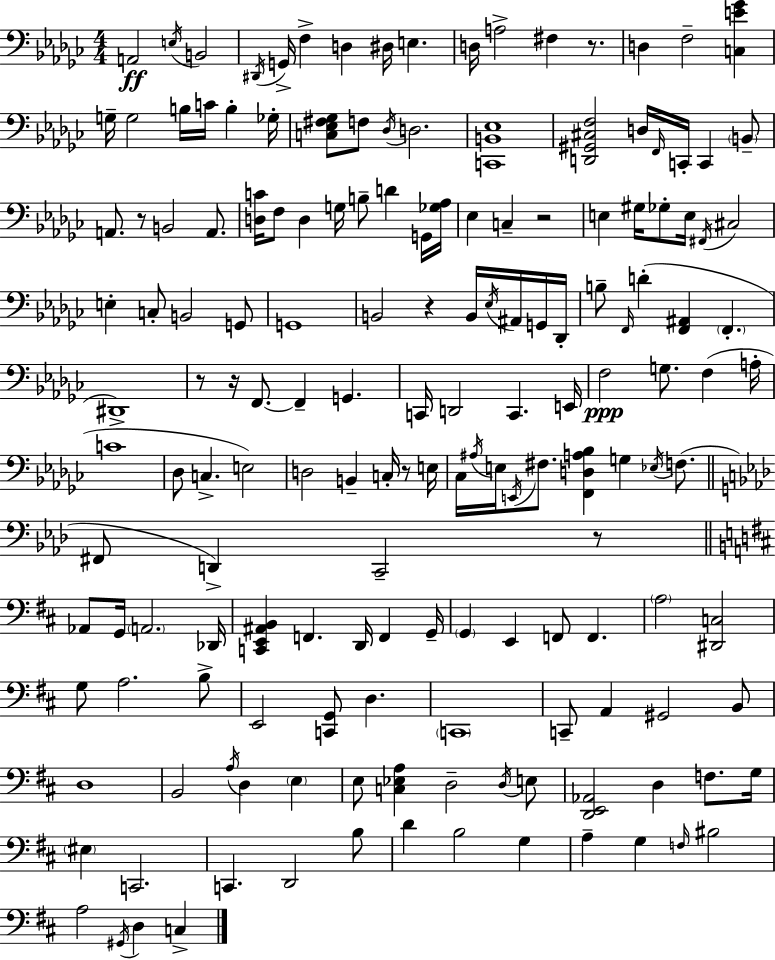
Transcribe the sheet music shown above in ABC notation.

X:1
T:
M:4/4
L:1/8
K:Ebm clef=bass
!ff!=A,,4 {/=E,/2} =B,,4 | {/^D,,/2} !accent!=G,,/2 !accent!F,2 =D,2 ^D,/2 =E,3 | =D,/2 !accent!=A,4 ^F,2 z3/2 | =D,2 !tenuto!F,4 [=C,=EG]2 |
!tenuto!=G,/2 =G,4 =B,/2 =C/2 .=B,2 ._G,/2 | [=C,E,^F,G,] =F, {/D,/2} =D,6 | [=C,,=B,,E,]8 | [=D,,^G,,^C,F,]4 =D,/2 {F,,/2} .=C,,/2 =C,,2 !tenuto!=B,, |
=A,,3/2 z =B,,4 =A,,3/2 | [=D,=C]/2 F, =D,2 =G,/2 !tenuto!=B, =D2 =G,,/2 [_G,A,]/2 | E,2 !tenuto!=C,2 z4 | =E,2 ^G,/2 ._G, =E,/2 {/^F,,/2} ^C,4 |
.=E,2 .=C, =B,,4 =G,, | =G,,8 | =B,,4 z2 =B,,/2 {/E,/2} ^A,,/2 =G,,/2 .D,,/2 | !tenuto!=B, {F,,/2} (.=D2 [F,,^A,,]2 .F,,3 |
!accent!^D,,8) | z z/2 F,,3/2- !tenuto!F,,2 =G,,3 | =C,,/2 =D,,4 =C,,3 =E,,/2 | !ppp!F,4 =G,3/2 (F,2 .=A,/2 |
=C8 | D, !accent!=C,3 =E,4) | =D,4 !tenuto!=B,,2 .=C,/2 z =E,/2 | C,/2 {/^A,/2} =E,/2 {/=E,,/2} ^F,3/2 [=F,,=D,=A,B,]2 =G,2 {/_E,/2} (=F,3/2 ||
K:Fm clef=bass
^F,, !accent!=D,,2) !tenuto!C,,4 z ||
K:D clef=bass
_A,, G,,/2 =A,,6 _D,,/2 | [=C,,E,,^A,,B,,]2 =F,,3 D,,/2 =F,,2 !tenuto!G,,/2 | G,,2 E,,2 =F,, =F,,3 | A,4 [^D,,=C,]4 |
G, A,6 !accent!B, | E,,4 [=C,,G,,] D,3 | =C,,8 | !tenuto!=C,, A,,2 ^G,,4 B,, |
D,8 | B,,4 {/A,/2} D,2 E,2 | E, [=C,_E,A,]2 !tenuto!D,4 {/D,/2} =E, | [D,,E,,_A,,]4 D,2 =F,3/2 G,/2 |
^E,2 =C,,6 | =C,,3 D,,4 B, | D2 B,4 G,2 | !tenuto!A,2 G,2 {=F,/2} ^B,4 |
A,4 {/^G,,/2} D,2 !accent!=C,2 |]